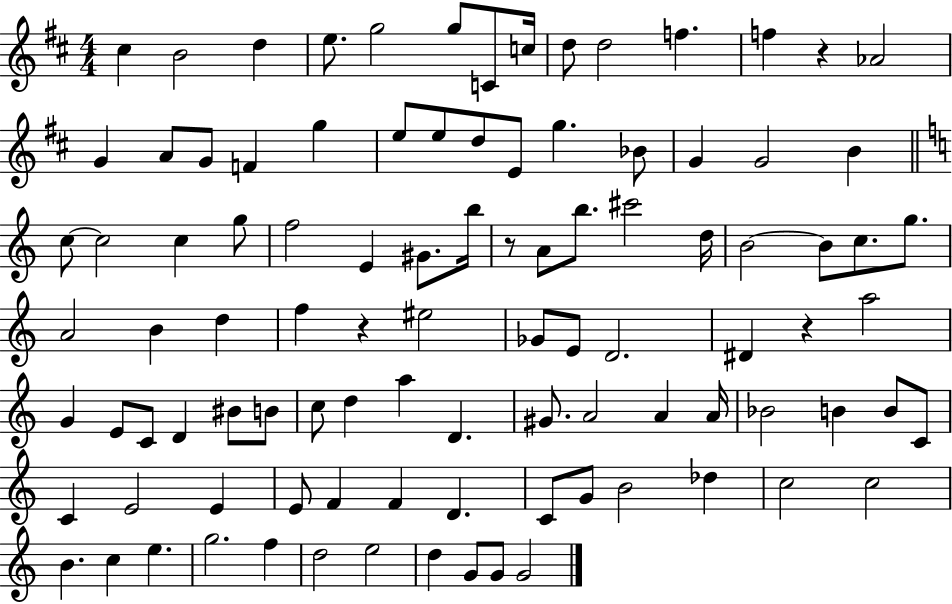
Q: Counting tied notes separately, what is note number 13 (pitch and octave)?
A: Ab4